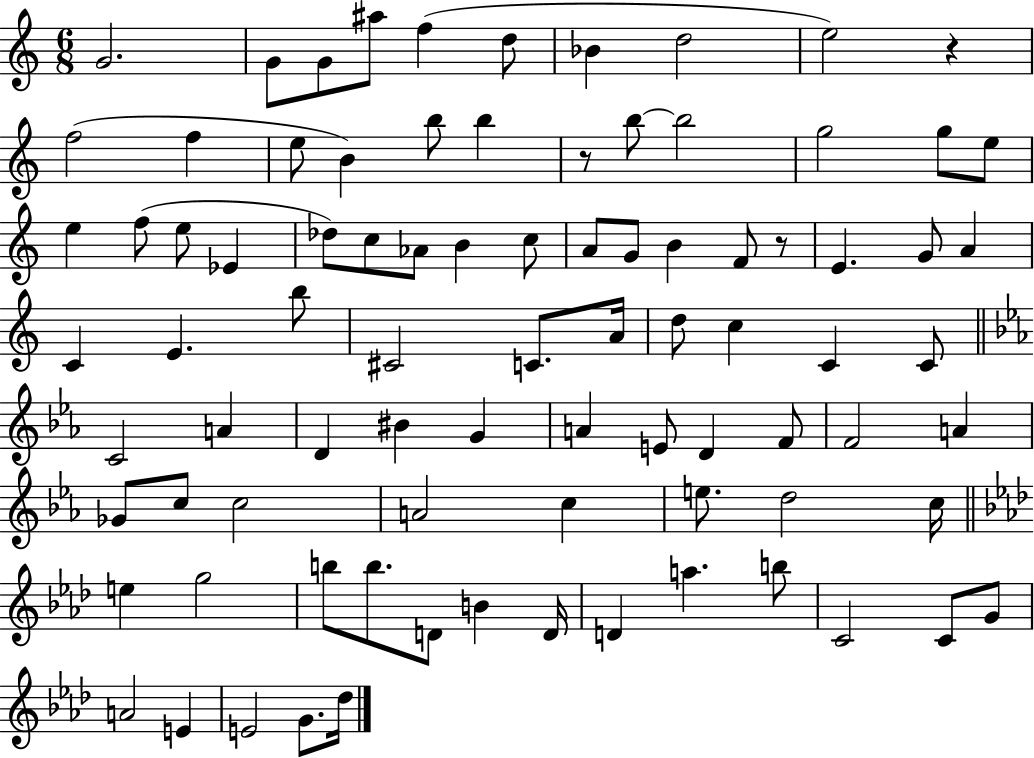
G4/h. G4/e G4/e A#5/e F5/q D5/e Bb4/q D5/h E5/h R/q F5/h F5/q E5/e B4/q B5/e B5/q R/e B5/e B5/h G5/h G5/e E5/e E5/q F5/e E5/e Eb4/q Db5/e C5/e Ab4/e B4/q C5/e A4/e G4/e B4/q F4/e R/e E4/q. G4/e A4/q C4/q E4/q. B5/e C#4/h C4/e. A4/s D5/e C5/q C4/q C4/e C4/h A4/q D4/q B#4/q G4/q A4/q E4/e D4/q F4/e F4/h A4/q Gb4/e C5/e C5/h A4/h C5/q E5/e. D5/h C5/s E5/q G5/h B5/e B5/e. D4/e B4/q D4/s D4/q A5/q. B5/e C4/h C4/e G4/e A4/h E4/q E4/h G4/e. Db5/s